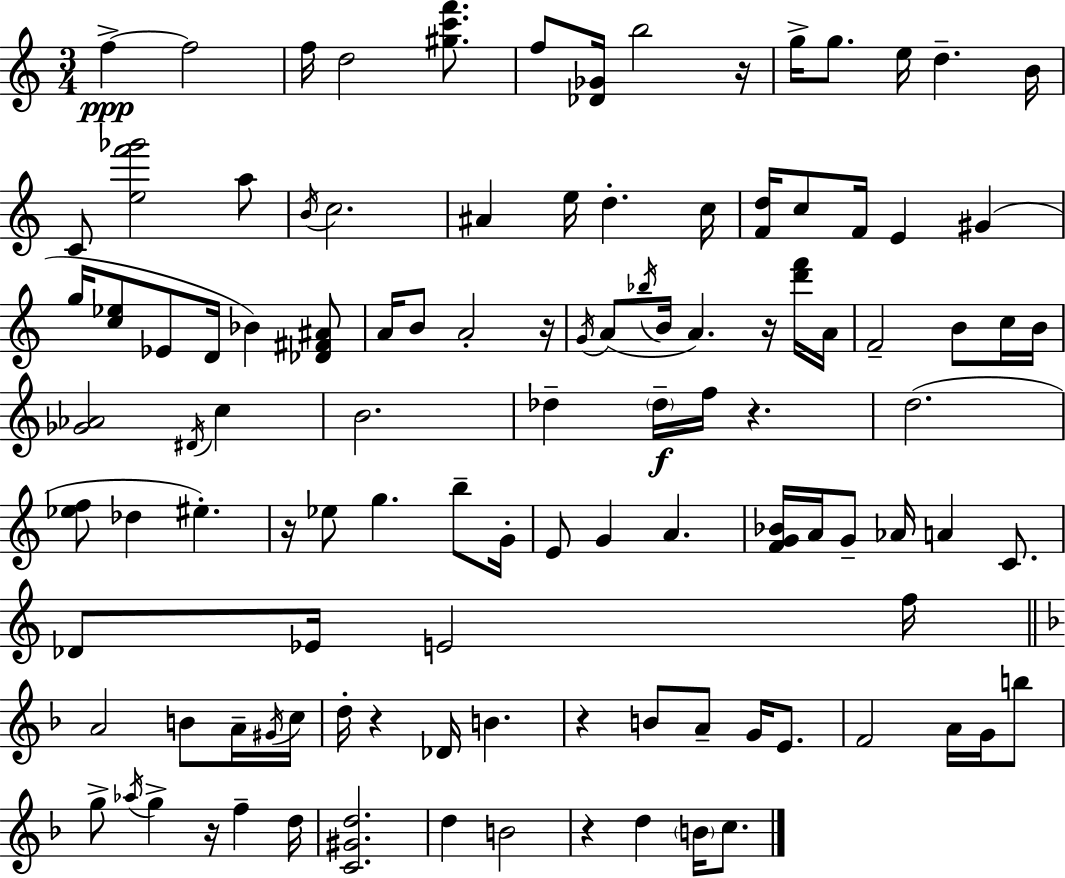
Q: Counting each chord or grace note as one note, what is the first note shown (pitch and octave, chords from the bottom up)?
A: F5